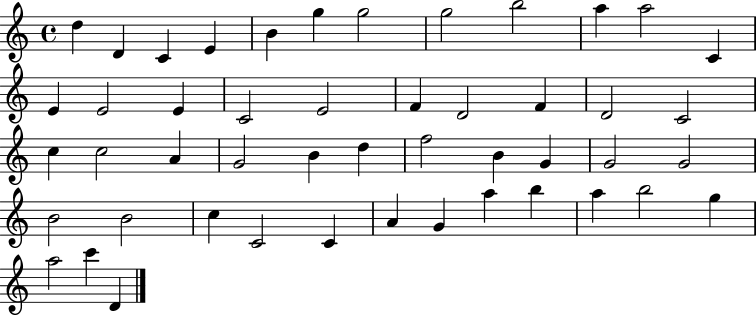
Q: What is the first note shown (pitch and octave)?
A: D5